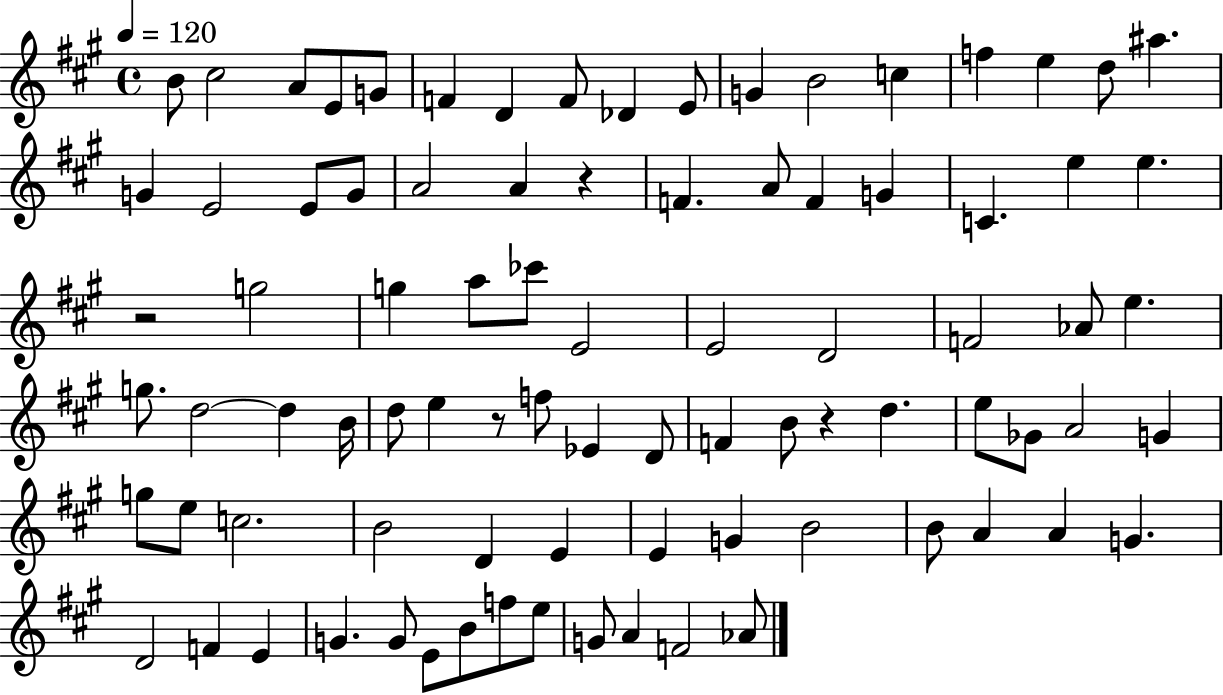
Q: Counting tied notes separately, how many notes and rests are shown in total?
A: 86